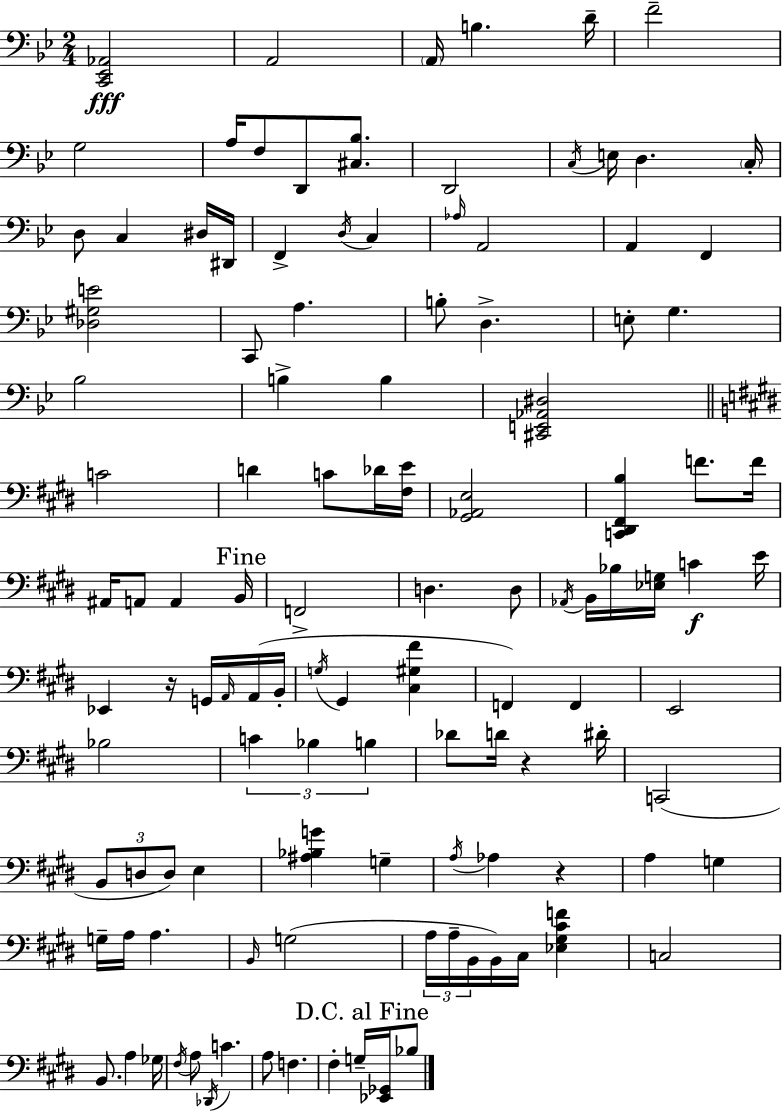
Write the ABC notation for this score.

X:1
T:
M:2/4
L:1/8
K:Gm clef=bass
!fff![C,,E,,_A,,]4 | A,,4 | A,,/2 =B,3 !tenuto!D/2 | !tenuto!F4 |
G,4 | A,/2 F, D,, [^C,B,]3/2 | D,,4 | {/C,/2} =E,/2 D,3 .C,/2 |
D, C,2 ^D,/2 ^D,,/2 | !accent!F,,2 {/D,/2} C,2 | {_A,/2} =A,,4 | A,,2 F,,2 |
[_D,^G,=E]4 | C,, A,3 | .=B, !accent!D,3 | .=E, G,3 |
B,4 | !accent!=B,2 =B,2 | [^C,,=E,,_A,,^D,]4 ||
K:E clef=bass
=C4 | =D2 =C _D/2 [F,E]/2 | [G,,_A,,E,]4 | [=C,,D,,F,,B,]2 =F3/2 =F/2 |
^A,,/2 =A,, =A,,2 B,,/2 "^Fine"| !accent!=F,,4 | =D,3 =D, | {/_A,,/2} B,,/2 _B,/2 [_E,=G,]/2 !f!=C2 =E/2 |
_E,,2 z/2 =G,,/2 {A,,/2} (A,,/2 .B,,/2 | {/=G,/2} ^G,,2 [C,^G,F]2 | =F,,2) =F,,2 | E,,4 |
_B,4 | (3=C2 _B,2 =B,2 | _D =D/2 z2 .^D/2 | (=C,,4 |
(3B,, =D, =D,) E,2 | [^A,_B,=G]2 !tenuto!=G,2 | {/A,/2} _A,2 z2 | A,2 =G,2 |
!tenuto!=G,/2 A,/2 A,3 | {B,,/2} (=G,4 | (3A,/2 !tenuto!A,/2 B,,/2 B,,/2) C,/2 [_E,G,C=F]2 | =C,4 |
B,,3/2 A,2 _G,/2 | {/F,/2} A, {/_D,,/2} =C3 | A, =F,3 | .F,2 !tenuto!=G,/2 [_E,,_G,,]/2 _B, "^D.C. al Fine"|]